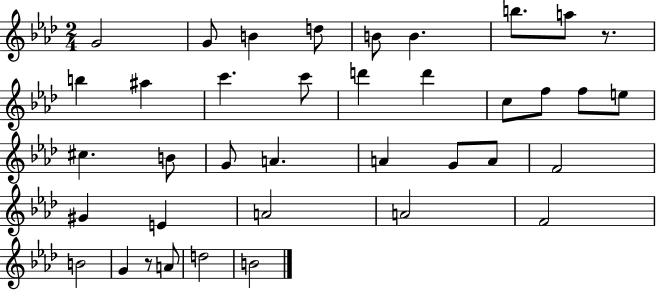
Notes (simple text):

G4/h G4/e B4/q D5/e B4/e B4/q. B5/e. A5/e R/e. B5/q A#5/q C6/q. C6/e D6/q D6/q C5/e F5/e F5/e E5/e C#5/q. B4/e G4/e A4/q. A4/q G4/e A4/e F4/h G#4/q E4/q A4/h A4/h F4/h B4/h G4/q R/e A4/e D5/h B4/h